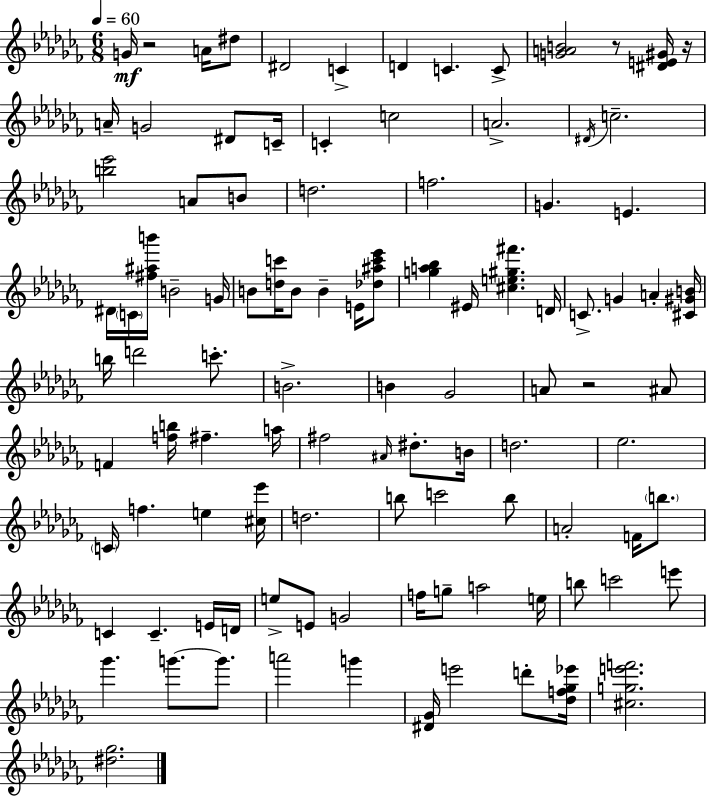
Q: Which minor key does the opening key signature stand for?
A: Ab minor